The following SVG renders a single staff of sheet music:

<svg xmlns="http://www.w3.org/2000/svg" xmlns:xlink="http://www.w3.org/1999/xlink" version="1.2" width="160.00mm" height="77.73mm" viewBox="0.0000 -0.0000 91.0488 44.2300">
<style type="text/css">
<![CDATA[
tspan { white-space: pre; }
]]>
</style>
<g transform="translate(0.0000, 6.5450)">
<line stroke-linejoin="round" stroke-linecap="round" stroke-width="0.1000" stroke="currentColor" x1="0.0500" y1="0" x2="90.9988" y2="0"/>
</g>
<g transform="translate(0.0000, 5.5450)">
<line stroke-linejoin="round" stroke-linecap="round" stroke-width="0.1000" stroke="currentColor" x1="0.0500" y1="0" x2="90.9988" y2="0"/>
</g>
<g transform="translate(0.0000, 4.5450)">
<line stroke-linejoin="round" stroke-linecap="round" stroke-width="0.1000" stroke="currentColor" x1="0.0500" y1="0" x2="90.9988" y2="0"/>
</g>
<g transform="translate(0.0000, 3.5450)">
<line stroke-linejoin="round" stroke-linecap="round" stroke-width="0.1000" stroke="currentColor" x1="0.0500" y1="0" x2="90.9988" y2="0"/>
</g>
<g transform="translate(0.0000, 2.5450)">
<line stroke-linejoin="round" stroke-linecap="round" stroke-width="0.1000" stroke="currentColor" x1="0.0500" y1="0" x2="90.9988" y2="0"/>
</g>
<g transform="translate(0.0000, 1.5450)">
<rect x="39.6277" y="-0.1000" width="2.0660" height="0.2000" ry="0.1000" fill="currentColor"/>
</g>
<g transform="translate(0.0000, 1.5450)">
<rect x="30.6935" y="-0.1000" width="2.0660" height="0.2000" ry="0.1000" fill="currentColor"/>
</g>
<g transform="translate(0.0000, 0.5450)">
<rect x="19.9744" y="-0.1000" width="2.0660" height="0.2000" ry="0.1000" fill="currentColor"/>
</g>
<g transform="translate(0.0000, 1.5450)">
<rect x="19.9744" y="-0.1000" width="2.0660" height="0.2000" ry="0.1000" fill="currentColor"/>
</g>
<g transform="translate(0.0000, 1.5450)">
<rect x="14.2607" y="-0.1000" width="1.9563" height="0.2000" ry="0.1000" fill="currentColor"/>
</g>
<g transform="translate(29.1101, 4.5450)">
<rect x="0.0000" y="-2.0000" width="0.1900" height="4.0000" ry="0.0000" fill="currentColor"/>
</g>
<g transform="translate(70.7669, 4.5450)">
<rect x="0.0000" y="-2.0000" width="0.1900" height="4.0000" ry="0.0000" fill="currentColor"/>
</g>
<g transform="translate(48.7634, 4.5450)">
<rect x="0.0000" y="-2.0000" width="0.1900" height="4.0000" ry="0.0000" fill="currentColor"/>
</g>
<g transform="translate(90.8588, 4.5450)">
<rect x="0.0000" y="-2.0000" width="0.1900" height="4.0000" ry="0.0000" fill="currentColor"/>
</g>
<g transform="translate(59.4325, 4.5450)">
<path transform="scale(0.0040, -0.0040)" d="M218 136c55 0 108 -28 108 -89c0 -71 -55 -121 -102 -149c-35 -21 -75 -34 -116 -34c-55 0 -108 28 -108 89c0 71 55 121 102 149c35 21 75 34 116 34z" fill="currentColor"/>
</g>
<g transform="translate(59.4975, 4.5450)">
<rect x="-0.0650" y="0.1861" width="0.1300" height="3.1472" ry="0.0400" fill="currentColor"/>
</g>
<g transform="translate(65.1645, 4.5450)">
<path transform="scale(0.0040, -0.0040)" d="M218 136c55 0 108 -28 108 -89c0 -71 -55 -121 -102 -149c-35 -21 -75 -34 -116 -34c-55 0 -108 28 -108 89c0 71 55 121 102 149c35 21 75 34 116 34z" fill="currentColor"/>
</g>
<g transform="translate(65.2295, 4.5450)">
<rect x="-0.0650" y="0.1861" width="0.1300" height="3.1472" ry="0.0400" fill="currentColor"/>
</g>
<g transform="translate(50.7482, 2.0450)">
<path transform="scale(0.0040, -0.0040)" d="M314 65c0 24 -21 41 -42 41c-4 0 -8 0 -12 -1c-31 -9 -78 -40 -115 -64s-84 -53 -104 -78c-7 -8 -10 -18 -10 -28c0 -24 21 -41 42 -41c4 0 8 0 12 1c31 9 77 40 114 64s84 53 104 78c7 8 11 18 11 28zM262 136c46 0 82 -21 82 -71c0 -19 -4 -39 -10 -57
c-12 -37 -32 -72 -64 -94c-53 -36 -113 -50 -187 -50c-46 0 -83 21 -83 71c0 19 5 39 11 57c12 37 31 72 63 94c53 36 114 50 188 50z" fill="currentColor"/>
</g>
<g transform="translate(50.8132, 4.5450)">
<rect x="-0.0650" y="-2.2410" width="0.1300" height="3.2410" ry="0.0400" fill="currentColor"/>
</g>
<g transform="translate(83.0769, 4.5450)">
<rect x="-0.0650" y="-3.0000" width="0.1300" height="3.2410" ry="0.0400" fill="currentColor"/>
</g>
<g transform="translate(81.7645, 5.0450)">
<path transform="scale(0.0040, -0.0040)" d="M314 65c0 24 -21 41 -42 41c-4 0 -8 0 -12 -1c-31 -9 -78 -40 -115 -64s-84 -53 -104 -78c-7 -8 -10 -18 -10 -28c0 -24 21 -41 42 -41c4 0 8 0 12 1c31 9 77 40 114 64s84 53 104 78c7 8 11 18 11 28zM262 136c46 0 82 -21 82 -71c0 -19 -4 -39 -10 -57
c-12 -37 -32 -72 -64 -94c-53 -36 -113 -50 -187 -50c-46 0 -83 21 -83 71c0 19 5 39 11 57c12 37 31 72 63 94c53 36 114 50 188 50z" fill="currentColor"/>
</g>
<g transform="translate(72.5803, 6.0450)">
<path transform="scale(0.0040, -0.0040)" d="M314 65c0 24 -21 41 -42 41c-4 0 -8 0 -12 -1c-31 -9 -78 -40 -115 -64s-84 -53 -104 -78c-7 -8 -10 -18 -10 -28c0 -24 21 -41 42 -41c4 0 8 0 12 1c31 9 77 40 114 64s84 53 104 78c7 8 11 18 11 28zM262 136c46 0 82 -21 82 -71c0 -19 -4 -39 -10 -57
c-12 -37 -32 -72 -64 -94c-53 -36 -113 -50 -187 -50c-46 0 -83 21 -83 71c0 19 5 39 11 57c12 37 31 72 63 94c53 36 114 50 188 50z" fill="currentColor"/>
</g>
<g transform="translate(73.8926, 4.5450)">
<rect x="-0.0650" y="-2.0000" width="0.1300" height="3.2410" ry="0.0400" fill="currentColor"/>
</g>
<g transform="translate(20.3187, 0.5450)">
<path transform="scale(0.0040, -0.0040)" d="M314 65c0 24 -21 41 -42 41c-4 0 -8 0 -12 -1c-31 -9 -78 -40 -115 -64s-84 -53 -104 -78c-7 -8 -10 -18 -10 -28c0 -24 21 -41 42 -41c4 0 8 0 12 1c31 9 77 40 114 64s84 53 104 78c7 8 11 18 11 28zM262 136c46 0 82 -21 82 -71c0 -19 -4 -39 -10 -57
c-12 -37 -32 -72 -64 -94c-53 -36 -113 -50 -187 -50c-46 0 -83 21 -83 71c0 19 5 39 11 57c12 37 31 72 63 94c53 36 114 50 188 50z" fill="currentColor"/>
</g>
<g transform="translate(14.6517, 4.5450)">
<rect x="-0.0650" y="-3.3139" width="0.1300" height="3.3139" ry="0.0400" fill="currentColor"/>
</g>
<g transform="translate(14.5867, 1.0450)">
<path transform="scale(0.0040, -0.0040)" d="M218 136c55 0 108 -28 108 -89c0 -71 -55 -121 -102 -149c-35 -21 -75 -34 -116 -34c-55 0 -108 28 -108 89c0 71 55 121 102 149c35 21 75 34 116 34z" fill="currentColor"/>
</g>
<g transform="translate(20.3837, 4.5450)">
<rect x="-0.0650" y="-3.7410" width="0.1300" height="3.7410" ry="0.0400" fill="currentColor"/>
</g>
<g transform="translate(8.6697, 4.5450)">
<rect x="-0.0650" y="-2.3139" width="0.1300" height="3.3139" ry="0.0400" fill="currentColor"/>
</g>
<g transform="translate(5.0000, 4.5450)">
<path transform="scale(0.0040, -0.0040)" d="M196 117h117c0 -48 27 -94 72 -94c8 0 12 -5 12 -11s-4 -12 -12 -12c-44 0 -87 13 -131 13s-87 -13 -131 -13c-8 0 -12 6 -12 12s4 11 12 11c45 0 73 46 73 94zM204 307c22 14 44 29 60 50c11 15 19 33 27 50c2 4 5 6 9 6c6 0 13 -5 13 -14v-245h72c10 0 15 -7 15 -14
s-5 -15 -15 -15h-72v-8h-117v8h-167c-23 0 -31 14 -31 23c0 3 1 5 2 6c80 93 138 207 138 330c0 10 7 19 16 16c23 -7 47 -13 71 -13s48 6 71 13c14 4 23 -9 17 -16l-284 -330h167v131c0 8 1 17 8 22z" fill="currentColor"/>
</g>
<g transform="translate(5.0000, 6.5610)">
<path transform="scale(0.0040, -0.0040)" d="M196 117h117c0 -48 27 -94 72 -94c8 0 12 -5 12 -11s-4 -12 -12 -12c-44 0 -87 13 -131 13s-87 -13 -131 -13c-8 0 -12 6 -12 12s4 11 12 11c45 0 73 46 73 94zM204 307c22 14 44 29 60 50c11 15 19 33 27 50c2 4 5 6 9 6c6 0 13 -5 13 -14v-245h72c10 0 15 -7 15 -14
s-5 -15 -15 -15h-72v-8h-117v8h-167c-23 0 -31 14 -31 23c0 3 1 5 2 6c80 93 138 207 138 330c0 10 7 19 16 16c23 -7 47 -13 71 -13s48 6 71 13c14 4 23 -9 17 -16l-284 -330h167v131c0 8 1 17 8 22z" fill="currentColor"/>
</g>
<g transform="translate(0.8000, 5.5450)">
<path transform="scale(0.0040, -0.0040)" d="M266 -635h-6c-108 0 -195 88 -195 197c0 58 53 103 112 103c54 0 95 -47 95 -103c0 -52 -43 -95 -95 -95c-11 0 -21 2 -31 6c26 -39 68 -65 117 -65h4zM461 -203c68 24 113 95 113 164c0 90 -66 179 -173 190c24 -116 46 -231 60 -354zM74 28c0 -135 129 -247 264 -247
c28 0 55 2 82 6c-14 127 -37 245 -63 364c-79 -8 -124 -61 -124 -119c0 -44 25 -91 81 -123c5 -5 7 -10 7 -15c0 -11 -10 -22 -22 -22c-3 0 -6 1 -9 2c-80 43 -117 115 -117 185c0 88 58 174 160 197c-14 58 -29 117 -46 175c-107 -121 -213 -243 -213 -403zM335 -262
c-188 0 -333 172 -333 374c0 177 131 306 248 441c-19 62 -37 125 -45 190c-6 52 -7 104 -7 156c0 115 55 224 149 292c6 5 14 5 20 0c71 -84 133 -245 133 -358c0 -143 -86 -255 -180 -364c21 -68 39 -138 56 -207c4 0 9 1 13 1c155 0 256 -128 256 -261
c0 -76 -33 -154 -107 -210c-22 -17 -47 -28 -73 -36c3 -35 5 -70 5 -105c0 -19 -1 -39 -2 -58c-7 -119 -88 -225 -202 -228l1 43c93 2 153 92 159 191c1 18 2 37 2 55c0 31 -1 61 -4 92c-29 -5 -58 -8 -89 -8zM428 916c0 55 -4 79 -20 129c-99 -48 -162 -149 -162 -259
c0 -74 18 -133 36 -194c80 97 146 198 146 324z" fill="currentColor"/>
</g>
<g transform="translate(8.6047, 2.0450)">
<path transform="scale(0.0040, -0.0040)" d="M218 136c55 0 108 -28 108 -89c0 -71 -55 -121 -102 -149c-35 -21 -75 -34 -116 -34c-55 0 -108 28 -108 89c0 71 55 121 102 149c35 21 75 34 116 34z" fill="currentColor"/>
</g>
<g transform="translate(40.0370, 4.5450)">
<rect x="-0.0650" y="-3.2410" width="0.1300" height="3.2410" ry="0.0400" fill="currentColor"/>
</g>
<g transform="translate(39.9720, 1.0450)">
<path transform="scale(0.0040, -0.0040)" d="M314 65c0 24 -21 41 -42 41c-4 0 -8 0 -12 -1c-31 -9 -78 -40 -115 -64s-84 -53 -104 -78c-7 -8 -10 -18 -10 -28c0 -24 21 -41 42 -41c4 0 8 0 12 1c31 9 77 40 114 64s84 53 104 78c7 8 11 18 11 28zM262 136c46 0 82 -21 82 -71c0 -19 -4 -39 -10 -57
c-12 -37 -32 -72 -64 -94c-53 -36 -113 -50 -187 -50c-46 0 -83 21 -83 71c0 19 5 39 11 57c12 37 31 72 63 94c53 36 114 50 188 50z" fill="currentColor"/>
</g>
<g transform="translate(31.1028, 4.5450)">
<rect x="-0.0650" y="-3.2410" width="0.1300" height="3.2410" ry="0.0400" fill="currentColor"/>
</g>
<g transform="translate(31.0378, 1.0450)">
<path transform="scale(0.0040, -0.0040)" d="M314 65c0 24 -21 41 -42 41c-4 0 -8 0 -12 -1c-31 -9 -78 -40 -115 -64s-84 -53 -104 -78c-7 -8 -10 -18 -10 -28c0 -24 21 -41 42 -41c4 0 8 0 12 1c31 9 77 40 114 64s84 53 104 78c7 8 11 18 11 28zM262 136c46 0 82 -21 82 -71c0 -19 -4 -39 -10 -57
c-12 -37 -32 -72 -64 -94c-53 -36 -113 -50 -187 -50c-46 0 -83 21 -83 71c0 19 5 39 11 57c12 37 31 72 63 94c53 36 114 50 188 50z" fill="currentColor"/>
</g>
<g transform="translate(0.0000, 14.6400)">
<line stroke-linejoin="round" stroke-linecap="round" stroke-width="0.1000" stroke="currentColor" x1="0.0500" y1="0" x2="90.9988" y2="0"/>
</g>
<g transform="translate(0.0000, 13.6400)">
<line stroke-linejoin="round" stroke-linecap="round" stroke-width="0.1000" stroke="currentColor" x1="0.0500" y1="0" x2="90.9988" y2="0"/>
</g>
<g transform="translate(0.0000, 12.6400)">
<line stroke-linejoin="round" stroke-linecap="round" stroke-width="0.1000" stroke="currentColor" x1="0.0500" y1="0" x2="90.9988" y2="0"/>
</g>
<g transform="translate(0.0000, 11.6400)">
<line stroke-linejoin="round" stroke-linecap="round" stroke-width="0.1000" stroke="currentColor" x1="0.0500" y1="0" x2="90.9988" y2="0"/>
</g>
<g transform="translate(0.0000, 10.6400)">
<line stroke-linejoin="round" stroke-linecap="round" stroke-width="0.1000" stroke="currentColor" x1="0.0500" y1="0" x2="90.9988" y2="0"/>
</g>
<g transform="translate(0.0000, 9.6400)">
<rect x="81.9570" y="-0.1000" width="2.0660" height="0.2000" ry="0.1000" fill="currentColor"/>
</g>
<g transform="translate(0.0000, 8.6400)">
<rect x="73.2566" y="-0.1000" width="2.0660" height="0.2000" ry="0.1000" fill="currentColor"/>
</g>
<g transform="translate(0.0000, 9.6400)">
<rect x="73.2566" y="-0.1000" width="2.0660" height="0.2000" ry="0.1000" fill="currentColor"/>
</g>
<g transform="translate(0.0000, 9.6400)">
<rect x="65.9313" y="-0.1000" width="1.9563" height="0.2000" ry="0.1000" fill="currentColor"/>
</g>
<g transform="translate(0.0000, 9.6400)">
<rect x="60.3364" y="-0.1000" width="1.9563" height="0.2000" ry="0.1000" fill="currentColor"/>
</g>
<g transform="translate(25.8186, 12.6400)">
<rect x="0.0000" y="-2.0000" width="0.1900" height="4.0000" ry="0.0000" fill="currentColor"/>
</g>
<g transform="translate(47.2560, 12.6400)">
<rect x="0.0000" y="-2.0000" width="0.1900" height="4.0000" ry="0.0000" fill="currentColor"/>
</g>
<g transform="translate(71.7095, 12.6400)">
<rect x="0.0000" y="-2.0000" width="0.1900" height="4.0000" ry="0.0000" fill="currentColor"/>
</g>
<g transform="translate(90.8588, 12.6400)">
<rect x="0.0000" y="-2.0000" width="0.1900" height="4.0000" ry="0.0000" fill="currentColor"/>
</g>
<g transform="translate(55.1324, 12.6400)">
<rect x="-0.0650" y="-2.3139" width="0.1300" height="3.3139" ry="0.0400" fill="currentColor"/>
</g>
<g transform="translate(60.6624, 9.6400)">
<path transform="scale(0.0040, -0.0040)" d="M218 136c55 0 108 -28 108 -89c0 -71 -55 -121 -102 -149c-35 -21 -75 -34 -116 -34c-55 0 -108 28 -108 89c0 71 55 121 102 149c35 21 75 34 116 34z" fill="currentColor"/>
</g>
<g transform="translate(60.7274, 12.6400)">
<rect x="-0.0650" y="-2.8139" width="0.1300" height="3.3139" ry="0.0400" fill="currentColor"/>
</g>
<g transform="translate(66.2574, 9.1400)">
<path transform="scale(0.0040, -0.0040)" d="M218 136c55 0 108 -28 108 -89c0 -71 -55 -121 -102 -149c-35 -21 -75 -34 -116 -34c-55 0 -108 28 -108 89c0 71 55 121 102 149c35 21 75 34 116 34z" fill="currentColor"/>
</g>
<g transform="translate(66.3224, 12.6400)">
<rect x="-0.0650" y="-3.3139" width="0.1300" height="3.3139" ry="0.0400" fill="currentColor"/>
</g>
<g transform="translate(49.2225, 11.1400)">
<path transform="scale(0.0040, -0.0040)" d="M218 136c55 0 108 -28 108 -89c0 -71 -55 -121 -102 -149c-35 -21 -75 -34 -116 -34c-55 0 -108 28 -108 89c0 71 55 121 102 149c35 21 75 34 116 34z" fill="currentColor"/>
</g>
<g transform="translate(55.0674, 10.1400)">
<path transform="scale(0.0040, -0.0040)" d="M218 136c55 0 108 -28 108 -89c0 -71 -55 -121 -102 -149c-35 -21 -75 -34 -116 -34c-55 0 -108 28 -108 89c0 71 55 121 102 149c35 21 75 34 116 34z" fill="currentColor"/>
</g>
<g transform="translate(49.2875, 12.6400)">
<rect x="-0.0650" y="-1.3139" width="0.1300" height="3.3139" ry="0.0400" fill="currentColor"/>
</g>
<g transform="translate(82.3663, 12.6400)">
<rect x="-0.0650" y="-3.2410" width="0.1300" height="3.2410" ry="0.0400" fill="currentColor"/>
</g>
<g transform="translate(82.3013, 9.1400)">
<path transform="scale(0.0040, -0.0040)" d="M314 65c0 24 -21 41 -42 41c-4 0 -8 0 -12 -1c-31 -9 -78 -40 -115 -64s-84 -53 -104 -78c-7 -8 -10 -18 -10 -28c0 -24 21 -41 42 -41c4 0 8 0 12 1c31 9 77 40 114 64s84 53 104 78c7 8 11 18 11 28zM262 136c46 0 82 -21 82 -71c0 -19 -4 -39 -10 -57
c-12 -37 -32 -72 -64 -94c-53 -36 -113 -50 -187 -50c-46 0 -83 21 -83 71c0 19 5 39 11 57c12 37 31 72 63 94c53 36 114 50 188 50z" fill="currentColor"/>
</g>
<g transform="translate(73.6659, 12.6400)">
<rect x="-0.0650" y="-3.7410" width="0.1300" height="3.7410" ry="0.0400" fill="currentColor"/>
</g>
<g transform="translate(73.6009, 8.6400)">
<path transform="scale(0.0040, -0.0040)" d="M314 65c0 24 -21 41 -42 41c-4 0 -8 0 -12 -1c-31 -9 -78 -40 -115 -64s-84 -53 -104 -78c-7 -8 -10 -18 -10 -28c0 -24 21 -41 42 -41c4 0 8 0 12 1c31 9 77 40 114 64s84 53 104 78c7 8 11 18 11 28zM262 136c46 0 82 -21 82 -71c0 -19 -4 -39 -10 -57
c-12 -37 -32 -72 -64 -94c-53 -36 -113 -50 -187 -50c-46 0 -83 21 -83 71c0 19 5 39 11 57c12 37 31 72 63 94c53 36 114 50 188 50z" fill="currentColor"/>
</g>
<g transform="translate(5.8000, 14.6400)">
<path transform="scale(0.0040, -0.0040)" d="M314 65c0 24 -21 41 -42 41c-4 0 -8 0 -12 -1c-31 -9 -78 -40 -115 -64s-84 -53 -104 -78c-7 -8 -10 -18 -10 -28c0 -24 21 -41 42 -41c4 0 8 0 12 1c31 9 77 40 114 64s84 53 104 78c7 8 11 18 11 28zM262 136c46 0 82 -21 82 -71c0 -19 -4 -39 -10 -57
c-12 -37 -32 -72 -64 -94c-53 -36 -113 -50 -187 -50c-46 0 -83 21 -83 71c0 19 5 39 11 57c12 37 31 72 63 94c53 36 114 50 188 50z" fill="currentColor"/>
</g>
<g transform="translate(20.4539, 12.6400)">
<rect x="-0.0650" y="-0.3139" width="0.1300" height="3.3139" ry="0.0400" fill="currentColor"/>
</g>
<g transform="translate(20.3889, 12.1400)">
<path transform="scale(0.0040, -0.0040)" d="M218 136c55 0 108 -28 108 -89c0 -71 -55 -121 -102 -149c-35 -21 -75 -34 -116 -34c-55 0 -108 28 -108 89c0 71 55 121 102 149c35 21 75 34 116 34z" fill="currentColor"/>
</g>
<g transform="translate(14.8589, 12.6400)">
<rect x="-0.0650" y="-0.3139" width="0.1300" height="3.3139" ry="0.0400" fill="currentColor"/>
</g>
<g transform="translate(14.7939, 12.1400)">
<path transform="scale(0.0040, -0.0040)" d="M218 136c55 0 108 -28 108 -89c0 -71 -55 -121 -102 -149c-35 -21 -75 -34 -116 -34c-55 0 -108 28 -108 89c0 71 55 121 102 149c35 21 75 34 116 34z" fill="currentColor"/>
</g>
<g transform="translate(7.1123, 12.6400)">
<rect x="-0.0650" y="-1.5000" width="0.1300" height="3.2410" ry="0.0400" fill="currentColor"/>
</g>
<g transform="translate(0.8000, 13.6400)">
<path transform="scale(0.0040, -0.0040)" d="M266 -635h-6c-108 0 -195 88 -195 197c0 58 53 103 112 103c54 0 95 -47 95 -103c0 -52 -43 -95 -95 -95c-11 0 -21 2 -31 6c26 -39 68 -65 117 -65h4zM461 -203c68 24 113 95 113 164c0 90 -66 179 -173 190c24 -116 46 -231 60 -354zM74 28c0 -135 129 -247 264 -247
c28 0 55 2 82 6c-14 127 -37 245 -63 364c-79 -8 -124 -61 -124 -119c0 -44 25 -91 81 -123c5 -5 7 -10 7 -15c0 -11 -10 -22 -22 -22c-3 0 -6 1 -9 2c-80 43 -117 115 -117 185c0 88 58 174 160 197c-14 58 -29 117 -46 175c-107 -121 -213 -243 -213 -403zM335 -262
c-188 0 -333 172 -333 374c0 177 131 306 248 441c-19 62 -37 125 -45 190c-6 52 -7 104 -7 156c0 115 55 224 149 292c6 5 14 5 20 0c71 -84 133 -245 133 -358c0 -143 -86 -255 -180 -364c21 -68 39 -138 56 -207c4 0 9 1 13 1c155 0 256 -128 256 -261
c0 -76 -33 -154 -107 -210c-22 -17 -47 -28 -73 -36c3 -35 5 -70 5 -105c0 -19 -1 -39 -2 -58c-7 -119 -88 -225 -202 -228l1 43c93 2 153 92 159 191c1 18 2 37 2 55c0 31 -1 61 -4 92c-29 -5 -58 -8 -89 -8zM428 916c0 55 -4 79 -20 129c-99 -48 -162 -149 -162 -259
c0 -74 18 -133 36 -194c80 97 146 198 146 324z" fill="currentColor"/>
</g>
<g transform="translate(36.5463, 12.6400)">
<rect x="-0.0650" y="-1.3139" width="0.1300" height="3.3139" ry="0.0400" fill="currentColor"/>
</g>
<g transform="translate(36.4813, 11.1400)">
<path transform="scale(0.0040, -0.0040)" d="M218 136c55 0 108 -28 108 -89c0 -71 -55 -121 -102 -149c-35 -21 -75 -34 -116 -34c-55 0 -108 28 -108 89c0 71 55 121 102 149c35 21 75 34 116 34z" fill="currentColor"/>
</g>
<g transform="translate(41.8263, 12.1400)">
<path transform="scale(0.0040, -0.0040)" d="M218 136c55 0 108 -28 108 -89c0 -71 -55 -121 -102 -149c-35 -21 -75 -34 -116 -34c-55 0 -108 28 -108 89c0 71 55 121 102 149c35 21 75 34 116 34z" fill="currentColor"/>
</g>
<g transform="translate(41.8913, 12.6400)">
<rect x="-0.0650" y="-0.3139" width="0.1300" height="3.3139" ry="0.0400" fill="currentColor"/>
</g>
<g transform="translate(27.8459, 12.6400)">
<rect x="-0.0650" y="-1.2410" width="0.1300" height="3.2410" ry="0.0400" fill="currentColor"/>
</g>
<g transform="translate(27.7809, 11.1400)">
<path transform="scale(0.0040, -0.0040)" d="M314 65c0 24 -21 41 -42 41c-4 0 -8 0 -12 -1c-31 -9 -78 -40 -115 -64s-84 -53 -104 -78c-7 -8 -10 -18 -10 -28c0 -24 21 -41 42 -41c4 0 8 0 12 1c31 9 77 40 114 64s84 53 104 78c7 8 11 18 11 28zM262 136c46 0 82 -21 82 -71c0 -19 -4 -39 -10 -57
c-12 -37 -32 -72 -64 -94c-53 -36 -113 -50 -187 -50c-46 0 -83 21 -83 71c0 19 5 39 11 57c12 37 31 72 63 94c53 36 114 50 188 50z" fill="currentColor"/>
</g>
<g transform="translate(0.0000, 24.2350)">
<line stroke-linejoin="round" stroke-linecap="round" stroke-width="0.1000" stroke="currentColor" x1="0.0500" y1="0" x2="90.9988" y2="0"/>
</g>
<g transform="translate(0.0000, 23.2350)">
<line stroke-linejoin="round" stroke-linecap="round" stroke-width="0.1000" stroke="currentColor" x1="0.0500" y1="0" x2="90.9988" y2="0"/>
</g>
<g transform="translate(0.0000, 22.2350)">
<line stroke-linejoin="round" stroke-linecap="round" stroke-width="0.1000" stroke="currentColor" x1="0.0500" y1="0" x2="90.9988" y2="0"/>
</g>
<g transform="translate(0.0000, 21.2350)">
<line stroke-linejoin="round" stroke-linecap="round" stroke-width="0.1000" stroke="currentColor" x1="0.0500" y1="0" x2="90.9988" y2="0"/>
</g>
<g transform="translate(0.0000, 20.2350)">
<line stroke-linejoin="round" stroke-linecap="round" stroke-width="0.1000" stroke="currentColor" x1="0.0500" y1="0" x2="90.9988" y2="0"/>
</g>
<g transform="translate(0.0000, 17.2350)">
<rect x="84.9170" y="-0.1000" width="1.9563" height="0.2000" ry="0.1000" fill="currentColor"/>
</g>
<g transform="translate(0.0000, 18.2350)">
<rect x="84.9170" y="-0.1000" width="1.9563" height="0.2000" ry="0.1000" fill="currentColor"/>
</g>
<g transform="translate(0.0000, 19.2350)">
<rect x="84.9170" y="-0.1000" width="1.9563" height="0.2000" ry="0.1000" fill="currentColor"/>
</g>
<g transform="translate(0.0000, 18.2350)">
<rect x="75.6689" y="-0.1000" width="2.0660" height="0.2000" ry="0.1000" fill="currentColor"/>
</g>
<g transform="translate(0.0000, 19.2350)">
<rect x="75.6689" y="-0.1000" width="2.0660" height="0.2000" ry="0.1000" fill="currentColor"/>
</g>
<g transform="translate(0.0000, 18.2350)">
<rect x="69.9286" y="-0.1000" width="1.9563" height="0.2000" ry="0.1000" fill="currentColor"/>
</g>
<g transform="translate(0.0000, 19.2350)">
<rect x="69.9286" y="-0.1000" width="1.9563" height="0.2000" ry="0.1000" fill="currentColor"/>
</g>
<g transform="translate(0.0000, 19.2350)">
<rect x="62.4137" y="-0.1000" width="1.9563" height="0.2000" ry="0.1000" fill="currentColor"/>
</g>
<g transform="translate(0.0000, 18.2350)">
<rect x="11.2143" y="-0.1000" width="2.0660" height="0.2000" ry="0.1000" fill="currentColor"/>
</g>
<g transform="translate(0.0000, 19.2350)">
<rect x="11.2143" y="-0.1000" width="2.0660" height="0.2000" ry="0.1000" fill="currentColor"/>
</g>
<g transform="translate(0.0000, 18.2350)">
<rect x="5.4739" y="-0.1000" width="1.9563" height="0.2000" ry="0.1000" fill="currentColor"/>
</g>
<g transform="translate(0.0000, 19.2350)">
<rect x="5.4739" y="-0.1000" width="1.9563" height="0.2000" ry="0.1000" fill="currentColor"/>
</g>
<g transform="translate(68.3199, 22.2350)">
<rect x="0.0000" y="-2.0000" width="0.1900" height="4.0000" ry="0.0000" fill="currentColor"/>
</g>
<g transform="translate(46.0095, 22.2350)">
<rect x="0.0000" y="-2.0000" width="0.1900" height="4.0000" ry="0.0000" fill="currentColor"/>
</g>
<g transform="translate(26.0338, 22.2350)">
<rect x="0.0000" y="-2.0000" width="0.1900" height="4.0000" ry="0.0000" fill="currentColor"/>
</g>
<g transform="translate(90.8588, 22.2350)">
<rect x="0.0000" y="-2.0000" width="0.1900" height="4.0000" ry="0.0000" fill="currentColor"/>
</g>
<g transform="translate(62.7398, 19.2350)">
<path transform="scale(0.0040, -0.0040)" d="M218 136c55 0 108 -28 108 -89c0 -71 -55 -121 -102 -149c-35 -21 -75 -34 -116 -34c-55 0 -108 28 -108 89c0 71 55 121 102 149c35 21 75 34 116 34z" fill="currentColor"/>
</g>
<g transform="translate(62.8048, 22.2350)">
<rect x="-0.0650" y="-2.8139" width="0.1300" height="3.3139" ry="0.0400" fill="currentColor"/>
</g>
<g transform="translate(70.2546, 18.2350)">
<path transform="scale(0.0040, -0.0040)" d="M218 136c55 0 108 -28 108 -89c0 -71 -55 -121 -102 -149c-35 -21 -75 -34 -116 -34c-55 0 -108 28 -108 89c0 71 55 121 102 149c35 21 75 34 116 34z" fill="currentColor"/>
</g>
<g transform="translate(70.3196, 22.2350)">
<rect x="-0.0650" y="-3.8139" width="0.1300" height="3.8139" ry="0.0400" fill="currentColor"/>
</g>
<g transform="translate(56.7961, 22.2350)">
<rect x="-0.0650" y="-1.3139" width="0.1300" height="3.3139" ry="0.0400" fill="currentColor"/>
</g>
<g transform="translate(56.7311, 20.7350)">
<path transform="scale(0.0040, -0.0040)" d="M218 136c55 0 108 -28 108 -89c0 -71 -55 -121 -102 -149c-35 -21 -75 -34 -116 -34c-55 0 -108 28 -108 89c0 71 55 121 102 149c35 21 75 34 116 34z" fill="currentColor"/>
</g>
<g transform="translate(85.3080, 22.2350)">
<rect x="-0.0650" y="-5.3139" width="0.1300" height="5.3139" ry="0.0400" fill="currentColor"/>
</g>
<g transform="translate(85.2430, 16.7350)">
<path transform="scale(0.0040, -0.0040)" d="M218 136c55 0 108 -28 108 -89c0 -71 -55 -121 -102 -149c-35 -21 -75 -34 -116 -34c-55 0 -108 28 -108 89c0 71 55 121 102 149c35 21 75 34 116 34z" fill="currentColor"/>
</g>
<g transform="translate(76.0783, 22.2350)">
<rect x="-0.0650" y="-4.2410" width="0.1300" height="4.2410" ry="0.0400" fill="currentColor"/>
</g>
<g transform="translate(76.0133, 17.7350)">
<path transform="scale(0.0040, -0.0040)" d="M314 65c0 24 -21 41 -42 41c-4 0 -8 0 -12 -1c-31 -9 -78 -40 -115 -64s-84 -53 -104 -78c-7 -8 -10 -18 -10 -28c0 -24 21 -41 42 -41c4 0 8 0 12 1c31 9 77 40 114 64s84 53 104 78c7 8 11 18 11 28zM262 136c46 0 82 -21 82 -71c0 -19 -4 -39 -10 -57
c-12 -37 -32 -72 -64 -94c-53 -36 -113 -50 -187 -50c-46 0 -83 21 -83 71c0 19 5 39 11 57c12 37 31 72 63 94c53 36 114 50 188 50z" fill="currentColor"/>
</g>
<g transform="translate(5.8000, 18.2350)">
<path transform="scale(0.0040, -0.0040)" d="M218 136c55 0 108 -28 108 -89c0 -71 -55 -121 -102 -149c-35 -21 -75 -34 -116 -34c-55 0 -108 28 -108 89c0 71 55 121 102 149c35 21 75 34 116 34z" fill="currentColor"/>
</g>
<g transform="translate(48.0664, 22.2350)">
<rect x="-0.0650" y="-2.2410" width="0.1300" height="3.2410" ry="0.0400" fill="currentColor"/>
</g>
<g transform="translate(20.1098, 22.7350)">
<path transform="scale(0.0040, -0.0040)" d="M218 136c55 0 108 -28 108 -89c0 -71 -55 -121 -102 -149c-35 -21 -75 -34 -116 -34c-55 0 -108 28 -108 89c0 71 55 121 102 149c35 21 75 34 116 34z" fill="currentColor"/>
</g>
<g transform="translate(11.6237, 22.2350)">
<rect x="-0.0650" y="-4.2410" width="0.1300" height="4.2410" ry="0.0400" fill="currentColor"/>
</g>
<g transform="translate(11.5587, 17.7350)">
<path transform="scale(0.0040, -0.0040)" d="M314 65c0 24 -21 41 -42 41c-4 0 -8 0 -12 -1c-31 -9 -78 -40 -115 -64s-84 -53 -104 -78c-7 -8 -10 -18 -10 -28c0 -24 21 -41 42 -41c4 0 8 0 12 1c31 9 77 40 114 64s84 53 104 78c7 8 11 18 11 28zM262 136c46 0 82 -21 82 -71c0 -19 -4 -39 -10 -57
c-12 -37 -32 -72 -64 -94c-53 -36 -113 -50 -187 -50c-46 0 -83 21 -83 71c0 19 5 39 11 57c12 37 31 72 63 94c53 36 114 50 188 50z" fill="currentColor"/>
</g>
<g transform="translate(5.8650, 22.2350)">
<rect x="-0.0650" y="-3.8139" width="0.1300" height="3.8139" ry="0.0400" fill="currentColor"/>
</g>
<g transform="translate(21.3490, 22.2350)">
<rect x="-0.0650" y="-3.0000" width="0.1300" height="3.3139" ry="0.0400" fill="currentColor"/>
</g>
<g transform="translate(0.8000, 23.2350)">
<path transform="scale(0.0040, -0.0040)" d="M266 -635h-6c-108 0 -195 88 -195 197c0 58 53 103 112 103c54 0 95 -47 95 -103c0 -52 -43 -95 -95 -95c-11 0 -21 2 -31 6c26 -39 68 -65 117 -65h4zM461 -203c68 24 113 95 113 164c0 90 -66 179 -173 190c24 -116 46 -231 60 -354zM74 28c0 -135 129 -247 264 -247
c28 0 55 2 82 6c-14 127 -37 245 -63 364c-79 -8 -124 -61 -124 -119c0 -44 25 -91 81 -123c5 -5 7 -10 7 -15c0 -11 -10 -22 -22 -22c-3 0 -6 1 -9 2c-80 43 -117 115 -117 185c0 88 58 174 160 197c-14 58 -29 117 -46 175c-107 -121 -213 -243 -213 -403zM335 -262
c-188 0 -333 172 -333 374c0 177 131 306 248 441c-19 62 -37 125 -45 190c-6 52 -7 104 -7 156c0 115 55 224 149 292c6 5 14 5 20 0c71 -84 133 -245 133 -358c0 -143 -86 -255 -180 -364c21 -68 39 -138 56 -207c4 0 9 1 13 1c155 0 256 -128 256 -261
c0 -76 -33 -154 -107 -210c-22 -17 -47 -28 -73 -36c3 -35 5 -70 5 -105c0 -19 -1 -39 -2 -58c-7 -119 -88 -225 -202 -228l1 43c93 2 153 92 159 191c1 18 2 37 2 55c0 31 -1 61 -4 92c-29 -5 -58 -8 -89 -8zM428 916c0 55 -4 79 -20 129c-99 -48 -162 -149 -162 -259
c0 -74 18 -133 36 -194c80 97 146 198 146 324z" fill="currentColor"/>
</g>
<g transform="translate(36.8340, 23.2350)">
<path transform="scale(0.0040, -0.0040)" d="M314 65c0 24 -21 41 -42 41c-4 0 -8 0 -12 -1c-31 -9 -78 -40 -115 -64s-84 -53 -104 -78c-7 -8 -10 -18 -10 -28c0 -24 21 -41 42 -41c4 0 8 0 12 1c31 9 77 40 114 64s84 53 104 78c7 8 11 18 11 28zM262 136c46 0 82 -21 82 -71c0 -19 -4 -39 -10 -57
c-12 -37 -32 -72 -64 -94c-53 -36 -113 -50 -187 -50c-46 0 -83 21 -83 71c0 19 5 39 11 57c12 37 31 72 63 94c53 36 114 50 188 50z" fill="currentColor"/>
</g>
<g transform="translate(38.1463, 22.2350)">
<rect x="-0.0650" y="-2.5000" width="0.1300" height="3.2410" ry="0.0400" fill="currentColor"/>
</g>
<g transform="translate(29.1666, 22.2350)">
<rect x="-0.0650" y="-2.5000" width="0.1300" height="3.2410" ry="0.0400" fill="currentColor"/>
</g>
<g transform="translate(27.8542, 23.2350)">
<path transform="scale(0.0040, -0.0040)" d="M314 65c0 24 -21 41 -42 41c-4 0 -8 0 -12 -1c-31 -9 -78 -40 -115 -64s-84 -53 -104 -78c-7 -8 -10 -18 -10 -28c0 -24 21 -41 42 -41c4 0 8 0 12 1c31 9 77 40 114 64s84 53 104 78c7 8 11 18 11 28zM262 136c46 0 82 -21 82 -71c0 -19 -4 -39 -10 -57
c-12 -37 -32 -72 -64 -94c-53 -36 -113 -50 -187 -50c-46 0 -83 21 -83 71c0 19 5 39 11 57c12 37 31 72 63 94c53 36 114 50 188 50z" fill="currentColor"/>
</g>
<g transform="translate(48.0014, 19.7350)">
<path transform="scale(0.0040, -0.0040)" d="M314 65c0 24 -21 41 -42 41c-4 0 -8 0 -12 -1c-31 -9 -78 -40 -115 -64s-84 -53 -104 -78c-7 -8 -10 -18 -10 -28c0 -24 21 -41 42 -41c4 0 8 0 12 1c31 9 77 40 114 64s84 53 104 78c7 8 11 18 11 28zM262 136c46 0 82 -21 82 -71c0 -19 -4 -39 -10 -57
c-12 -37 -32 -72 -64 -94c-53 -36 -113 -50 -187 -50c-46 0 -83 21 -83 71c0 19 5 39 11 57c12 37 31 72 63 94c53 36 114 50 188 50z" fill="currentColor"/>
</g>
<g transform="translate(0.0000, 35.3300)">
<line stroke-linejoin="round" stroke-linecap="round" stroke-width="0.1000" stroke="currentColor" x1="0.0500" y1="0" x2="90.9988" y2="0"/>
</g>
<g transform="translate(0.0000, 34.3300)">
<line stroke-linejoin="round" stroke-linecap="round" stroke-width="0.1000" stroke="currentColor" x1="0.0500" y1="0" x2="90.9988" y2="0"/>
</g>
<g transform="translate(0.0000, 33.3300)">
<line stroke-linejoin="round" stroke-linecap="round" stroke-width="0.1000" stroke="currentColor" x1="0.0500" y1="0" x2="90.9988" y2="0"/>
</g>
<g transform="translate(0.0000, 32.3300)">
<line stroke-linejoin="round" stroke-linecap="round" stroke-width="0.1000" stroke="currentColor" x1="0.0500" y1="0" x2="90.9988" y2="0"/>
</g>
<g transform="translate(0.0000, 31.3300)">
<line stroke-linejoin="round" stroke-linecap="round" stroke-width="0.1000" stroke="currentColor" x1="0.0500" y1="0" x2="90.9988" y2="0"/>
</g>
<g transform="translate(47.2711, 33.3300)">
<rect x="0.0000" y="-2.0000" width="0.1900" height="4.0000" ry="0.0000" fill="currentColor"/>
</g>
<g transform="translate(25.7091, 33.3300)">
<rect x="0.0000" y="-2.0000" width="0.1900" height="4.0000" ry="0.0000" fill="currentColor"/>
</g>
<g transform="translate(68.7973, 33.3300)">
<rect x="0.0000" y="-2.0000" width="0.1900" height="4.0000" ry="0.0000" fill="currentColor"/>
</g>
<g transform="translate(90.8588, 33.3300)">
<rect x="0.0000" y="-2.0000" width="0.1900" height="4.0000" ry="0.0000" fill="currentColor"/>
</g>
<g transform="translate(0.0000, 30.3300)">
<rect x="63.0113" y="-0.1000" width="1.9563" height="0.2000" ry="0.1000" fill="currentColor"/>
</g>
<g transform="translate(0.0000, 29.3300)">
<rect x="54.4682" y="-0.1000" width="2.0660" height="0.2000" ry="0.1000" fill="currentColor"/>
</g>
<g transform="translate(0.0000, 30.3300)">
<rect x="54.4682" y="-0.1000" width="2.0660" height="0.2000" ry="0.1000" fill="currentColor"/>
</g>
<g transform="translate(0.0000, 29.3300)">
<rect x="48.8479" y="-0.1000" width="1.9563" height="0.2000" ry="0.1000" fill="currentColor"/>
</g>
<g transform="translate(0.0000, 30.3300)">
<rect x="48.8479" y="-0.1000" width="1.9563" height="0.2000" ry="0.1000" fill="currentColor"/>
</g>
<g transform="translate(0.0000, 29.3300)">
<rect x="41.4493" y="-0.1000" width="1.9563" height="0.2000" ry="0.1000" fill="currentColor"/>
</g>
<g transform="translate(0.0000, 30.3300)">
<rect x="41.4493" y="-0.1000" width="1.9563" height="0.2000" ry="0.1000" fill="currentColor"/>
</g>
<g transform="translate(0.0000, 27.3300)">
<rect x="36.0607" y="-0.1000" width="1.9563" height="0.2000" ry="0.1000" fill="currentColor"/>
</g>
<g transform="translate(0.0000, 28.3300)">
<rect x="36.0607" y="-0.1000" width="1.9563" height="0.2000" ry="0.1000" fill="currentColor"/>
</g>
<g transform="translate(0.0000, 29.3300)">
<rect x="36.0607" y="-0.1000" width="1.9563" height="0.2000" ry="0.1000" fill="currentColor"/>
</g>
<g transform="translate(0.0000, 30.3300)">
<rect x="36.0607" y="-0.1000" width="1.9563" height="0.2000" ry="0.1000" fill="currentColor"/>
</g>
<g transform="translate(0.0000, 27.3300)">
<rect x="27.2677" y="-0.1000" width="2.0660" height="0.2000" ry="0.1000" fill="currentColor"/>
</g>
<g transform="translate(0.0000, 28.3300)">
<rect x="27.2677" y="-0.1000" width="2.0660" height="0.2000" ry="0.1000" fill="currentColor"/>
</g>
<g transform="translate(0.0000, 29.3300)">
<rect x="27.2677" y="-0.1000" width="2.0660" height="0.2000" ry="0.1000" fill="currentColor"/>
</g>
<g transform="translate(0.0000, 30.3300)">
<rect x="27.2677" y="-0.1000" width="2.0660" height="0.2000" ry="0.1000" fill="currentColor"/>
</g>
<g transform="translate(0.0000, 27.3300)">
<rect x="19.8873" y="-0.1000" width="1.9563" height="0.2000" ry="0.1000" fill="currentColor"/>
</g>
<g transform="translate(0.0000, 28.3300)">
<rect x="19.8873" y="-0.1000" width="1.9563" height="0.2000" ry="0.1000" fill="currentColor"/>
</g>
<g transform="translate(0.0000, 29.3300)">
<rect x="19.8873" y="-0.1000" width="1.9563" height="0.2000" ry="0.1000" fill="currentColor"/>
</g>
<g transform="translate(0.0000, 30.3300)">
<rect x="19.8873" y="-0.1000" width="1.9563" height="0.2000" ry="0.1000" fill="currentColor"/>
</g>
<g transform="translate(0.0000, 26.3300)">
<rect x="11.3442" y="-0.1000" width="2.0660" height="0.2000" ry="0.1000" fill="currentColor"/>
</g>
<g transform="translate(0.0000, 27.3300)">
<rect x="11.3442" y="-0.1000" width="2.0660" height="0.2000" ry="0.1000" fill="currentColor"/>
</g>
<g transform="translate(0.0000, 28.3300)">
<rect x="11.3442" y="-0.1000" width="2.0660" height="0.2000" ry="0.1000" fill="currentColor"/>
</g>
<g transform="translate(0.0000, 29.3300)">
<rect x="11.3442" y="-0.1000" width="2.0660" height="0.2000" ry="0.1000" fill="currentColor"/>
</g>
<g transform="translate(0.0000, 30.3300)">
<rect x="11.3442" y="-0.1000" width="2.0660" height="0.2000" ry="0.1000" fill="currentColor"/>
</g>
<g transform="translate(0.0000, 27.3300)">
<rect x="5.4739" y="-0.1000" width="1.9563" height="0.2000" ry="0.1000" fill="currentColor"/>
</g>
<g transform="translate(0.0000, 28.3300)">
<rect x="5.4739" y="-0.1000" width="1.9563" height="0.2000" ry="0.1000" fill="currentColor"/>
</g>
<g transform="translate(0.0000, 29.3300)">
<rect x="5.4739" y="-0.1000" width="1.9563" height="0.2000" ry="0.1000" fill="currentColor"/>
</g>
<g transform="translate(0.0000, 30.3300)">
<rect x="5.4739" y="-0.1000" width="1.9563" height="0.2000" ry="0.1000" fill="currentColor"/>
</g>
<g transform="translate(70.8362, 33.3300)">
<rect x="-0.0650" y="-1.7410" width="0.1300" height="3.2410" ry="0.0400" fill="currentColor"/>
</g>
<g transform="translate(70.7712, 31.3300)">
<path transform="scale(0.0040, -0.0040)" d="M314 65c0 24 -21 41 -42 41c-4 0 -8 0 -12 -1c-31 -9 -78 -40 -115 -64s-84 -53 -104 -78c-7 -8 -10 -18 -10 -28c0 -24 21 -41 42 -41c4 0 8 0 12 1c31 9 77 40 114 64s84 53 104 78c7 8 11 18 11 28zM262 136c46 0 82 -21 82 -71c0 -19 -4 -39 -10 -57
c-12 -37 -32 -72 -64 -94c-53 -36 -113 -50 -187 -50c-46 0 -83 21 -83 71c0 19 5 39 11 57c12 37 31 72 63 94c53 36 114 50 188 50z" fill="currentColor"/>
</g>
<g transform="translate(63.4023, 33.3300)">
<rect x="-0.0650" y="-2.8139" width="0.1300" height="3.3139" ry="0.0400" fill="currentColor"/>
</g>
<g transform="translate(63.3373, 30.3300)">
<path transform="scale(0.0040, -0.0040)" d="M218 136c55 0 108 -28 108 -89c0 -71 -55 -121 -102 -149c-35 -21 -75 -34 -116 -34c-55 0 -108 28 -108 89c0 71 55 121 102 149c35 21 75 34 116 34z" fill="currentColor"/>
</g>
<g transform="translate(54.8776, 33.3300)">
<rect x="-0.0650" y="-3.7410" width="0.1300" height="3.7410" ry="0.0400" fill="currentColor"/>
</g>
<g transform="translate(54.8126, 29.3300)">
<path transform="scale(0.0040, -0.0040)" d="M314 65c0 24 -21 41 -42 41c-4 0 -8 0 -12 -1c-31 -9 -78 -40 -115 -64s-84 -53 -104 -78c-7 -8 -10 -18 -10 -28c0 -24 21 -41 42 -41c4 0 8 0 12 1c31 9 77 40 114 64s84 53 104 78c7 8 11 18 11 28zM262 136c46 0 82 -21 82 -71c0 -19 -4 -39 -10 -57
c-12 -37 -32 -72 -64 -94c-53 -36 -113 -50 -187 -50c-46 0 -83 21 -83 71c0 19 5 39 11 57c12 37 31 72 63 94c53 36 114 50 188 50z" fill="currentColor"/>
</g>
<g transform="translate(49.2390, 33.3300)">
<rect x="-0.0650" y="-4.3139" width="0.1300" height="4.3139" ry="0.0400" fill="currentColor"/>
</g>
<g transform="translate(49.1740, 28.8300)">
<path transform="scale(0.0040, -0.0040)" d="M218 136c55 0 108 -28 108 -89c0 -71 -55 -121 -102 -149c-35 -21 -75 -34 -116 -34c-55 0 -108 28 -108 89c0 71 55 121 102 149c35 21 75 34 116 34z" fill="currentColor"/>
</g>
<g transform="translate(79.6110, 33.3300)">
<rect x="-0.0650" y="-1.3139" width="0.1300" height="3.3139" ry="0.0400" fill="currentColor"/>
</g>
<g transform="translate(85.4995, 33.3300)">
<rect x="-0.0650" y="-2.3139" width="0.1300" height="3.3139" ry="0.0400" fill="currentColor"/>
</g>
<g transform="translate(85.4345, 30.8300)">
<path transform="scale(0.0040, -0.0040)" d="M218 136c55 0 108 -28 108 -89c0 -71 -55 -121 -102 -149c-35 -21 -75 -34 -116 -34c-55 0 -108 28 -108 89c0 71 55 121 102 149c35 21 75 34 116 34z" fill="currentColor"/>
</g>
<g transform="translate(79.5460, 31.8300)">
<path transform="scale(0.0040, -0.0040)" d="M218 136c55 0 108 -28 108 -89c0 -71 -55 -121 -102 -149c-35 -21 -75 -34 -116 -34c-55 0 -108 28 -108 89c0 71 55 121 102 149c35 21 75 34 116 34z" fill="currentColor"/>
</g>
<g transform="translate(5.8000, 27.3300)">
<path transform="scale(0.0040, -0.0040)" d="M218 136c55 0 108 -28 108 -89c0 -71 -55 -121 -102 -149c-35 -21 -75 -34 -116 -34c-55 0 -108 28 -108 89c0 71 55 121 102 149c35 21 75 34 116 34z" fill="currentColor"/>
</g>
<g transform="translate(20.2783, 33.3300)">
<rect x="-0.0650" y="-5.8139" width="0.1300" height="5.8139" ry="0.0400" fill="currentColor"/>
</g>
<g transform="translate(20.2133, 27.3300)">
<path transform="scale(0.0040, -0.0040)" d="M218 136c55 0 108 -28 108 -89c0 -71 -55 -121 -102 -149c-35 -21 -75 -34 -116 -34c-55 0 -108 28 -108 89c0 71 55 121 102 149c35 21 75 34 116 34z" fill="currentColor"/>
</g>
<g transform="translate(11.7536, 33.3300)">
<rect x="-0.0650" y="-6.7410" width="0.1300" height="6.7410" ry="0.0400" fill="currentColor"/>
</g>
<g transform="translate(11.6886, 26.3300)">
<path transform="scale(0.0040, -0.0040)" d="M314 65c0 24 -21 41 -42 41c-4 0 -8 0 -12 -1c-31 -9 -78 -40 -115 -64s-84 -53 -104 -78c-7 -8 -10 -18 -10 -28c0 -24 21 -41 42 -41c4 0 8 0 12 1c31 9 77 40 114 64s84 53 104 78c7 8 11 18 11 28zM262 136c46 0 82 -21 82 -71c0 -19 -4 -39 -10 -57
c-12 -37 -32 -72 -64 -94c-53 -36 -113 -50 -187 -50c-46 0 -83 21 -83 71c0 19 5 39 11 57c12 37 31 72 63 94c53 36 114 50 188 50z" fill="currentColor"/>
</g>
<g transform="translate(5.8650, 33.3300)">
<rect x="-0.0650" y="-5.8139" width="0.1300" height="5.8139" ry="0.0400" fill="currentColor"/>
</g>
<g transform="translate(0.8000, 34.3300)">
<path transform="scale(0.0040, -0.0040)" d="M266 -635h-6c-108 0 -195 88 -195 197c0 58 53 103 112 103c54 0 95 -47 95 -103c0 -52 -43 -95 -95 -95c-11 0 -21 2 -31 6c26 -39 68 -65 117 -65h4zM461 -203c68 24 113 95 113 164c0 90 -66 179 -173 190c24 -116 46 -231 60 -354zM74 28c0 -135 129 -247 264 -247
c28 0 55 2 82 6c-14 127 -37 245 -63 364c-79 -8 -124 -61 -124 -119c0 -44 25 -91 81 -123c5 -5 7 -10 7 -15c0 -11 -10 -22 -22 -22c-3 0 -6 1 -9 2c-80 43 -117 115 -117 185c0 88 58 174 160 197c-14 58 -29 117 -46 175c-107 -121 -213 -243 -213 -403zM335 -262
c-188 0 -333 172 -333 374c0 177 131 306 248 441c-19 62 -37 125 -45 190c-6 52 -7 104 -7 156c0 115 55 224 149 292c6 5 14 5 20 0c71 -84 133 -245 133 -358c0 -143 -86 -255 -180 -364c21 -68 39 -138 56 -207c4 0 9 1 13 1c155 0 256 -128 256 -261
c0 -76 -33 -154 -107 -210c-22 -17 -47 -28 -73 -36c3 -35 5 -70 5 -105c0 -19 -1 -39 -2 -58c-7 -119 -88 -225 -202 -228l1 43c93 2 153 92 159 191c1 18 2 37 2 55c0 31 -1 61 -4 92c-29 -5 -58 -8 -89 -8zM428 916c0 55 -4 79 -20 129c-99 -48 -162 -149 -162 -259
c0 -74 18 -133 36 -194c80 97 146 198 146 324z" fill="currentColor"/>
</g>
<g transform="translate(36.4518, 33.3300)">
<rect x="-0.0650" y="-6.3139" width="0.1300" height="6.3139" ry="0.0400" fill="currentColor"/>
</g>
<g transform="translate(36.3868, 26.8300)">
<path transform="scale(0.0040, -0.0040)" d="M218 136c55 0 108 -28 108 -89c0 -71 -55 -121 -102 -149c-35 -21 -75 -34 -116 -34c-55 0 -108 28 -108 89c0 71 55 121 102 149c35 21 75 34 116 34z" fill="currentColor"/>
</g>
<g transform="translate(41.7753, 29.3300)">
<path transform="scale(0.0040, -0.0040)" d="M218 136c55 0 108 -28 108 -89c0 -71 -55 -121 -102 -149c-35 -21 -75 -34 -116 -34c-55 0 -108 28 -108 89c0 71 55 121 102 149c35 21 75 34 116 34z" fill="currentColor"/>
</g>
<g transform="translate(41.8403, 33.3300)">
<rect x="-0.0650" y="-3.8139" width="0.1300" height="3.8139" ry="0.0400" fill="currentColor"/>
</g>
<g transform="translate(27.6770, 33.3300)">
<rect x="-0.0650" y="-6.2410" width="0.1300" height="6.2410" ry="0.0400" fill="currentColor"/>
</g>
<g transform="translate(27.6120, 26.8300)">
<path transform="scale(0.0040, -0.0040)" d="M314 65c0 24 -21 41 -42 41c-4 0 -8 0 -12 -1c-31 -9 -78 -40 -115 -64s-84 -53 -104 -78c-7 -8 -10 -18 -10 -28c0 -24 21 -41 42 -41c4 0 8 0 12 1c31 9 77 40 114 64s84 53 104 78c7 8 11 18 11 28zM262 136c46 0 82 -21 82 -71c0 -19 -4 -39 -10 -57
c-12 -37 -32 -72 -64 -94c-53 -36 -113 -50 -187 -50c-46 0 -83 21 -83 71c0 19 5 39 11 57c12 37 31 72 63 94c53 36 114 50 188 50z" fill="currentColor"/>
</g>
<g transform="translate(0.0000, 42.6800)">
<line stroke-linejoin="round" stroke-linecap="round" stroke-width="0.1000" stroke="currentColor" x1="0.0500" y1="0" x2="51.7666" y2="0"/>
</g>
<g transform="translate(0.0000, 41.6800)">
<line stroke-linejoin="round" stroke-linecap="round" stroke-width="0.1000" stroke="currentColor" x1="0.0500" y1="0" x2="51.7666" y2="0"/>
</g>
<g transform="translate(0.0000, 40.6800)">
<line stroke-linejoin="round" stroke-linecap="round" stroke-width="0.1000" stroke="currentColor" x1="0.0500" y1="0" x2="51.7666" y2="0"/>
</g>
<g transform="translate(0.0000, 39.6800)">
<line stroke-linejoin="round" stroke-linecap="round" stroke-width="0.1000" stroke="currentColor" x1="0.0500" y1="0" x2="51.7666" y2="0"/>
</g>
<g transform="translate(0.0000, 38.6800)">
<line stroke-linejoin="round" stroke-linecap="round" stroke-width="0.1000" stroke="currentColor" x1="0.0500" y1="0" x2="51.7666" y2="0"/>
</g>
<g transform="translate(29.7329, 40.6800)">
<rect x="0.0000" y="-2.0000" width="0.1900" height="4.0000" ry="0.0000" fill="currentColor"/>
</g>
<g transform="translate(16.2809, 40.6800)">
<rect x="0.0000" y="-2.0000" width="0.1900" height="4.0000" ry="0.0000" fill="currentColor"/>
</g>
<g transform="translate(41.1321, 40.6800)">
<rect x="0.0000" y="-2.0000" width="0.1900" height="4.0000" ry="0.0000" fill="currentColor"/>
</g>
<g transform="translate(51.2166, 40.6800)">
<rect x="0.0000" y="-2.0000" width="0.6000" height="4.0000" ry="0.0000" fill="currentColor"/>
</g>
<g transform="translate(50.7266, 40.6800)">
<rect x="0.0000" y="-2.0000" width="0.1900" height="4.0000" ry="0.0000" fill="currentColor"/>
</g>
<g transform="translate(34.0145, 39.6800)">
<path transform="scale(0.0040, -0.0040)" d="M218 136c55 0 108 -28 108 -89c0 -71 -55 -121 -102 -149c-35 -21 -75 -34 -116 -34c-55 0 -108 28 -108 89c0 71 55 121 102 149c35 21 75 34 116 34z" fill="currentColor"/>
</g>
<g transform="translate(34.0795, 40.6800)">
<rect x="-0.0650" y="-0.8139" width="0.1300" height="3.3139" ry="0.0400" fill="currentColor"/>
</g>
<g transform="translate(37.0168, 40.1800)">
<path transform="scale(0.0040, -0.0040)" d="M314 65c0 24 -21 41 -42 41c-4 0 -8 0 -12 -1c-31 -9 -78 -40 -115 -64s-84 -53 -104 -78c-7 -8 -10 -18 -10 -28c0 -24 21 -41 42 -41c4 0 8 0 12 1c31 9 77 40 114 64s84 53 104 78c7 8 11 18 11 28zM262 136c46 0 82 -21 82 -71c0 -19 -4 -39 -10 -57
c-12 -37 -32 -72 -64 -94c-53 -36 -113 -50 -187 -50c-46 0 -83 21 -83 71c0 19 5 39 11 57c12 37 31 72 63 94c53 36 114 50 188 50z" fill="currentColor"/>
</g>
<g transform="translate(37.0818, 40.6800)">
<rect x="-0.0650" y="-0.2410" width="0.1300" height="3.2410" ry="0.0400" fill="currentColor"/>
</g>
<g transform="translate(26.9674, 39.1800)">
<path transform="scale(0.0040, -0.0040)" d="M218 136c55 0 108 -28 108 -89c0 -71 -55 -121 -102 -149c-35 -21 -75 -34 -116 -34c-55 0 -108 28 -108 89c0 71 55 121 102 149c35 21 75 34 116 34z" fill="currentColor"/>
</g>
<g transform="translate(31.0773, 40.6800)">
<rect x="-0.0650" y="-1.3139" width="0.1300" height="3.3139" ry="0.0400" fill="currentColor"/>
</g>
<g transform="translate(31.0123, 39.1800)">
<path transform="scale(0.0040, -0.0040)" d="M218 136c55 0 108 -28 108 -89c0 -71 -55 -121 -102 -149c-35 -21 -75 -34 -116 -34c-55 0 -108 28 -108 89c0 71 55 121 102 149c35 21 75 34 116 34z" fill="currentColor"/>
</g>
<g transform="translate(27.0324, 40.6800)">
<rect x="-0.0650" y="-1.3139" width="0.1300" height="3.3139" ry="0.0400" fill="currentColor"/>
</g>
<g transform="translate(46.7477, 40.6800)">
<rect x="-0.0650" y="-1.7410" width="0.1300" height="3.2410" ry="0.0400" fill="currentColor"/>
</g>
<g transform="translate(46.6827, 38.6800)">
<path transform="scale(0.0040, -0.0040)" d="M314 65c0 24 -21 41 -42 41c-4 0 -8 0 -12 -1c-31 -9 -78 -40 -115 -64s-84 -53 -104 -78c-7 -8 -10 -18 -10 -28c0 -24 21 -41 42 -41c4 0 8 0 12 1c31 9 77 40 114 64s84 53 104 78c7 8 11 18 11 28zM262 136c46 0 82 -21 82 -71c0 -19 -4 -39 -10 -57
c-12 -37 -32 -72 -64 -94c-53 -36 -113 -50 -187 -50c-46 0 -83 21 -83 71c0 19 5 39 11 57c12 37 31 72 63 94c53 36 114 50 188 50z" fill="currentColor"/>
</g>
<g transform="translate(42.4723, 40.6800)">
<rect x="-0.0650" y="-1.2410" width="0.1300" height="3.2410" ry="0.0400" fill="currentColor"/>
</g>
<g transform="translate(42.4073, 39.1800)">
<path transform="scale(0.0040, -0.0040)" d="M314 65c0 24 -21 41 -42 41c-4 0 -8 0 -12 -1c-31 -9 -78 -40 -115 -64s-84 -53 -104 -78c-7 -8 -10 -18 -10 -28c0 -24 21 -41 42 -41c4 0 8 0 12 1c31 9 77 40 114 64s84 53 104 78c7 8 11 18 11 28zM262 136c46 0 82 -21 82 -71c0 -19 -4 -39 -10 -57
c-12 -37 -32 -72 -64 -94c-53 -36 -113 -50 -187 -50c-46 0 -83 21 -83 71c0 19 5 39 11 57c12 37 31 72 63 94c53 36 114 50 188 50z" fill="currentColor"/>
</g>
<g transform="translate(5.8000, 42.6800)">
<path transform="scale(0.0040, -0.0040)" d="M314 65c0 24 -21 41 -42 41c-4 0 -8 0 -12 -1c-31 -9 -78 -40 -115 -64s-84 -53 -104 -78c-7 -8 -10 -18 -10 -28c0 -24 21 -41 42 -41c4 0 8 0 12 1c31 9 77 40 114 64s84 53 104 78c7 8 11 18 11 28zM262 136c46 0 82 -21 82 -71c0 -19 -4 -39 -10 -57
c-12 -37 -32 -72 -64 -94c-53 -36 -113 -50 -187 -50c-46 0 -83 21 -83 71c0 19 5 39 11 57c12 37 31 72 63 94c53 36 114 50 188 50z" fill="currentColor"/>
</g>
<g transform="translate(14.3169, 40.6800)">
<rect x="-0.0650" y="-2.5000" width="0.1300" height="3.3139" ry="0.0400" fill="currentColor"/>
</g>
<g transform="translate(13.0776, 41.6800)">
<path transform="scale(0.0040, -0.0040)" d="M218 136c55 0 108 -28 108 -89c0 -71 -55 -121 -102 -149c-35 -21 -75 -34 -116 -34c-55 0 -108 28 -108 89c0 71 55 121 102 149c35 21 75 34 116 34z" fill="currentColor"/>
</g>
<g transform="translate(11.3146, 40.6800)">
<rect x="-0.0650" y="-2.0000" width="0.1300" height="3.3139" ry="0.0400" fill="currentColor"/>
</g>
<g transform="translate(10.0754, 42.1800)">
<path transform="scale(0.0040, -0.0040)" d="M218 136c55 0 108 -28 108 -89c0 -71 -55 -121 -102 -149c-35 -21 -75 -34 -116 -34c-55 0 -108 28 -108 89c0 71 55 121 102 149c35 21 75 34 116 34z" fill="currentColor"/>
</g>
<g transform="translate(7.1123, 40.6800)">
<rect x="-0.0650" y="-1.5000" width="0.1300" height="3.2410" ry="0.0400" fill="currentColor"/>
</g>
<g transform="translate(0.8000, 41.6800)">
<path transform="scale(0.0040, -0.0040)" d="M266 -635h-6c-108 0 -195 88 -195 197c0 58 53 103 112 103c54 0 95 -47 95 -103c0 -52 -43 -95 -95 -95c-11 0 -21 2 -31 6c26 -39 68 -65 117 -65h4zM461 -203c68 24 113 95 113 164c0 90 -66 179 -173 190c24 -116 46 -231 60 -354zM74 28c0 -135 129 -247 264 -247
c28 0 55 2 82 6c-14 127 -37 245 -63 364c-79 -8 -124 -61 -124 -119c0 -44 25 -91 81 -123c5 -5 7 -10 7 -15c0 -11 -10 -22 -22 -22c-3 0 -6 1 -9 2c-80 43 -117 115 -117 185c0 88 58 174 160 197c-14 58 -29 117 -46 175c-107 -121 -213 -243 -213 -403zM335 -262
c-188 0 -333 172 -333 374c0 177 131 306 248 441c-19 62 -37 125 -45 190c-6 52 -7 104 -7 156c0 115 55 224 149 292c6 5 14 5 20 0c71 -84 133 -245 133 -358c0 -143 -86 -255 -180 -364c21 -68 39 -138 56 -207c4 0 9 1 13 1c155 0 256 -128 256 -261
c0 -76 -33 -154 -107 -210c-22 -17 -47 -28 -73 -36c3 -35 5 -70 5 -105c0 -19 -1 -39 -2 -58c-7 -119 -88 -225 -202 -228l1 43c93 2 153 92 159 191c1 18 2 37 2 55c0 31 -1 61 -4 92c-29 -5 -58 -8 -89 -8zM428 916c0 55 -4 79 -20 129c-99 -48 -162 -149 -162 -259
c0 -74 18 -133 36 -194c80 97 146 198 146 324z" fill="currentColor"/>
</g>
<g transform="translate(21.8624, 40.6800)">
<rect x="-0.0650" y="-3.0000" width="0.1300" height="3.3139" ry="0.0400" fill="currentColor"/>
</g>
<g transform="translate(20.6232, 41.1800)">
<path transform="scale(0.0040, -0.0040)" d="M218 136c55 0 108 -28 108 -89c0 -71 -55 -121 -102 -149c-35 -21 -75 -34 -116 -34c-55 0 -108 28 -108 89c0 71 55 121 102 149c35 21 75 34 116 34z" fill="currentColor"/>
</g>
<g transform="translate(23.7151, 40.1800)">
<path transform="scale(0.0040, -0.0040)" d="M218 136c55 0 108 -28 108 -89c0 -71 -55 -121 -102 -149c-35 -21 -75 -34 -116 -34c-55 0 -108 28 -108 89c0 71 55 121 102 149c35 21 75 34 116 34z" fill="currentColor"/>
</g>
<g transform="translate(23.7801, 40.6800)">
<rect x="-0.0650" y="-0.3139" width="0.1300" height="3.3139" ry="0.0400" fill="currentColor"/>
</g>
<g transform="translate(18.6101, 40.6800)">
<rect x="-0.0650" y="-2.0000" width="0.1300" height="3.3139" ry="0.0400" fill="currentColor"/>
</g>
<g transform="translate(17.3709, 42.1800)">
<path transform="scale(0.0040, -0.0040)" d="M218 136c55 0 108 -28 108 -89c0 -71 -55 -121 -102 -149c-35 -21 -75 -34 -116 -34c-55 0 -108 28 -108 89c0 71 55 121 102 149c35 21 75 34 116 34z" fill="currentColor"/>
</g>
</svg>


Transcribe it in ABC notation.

X:1
T:
M:4/4
L:1/8
K:C
g2 b2 c'4 | b4 b4 | g4 B2 B2 | F4 A4 |
E4 c2 c2 | e4 e2 c2 | e2 g2 a2 b2 | c'4 b4 |
c'2 d'4 A2 | G4 G4 | g4 e2 a2 | c'2 d'4 f'2 |
g'2 b'4 g'2 | a'4 a'2 c'2 | d'2 c'4 a2 | f4 e2 g2 |
E4 F2 G2 | F2 A2 c2 e2 | e2 d2 c4 | e4 f4 |]